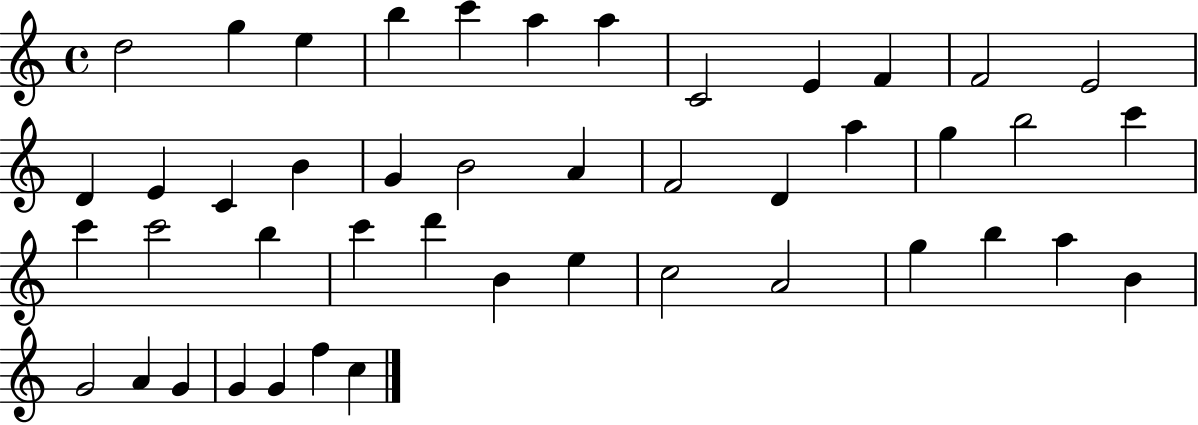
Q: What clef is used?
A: treble